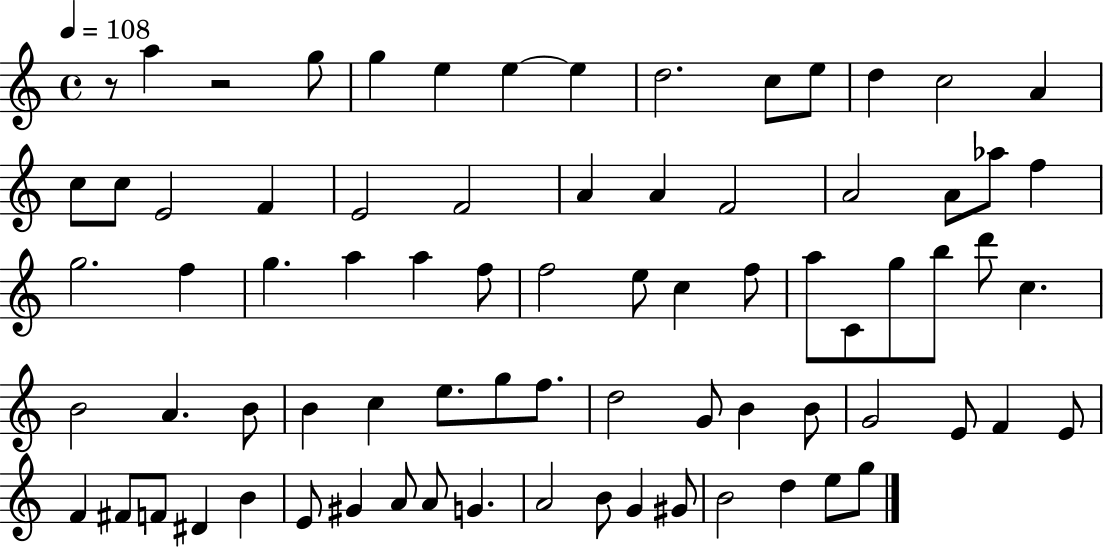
R/e A5/q R/h G5/e G5/q E5/q E5/q E5/q D5/h. C5/e E5/e D5/q C5/h A4/q C5/e C5/e E4/h F4/q E4/h F4/h A4/q A4/q F4/h A4/h A4/e Ab5/e F5/q G5/h. F5/q G5/q. A5/q A5/q F5/e F5/h E5/e C5/q F5/e A5/e C4/e G5/e B5/e D6/e C5/q. B4/h A4/q. B4/e B4/q C5/q E5/e. G5/e F5/e. D5/h G4/e B4/q B4/e G4/h E4/e F4/q E4/e F4/q F#4/e F4/e D#4/q B4/q E4/e G#4/q A4/e A4/e G4/q. A4/h B4/e G4/q G#4/e B4/h D5/q E5/e G5/e